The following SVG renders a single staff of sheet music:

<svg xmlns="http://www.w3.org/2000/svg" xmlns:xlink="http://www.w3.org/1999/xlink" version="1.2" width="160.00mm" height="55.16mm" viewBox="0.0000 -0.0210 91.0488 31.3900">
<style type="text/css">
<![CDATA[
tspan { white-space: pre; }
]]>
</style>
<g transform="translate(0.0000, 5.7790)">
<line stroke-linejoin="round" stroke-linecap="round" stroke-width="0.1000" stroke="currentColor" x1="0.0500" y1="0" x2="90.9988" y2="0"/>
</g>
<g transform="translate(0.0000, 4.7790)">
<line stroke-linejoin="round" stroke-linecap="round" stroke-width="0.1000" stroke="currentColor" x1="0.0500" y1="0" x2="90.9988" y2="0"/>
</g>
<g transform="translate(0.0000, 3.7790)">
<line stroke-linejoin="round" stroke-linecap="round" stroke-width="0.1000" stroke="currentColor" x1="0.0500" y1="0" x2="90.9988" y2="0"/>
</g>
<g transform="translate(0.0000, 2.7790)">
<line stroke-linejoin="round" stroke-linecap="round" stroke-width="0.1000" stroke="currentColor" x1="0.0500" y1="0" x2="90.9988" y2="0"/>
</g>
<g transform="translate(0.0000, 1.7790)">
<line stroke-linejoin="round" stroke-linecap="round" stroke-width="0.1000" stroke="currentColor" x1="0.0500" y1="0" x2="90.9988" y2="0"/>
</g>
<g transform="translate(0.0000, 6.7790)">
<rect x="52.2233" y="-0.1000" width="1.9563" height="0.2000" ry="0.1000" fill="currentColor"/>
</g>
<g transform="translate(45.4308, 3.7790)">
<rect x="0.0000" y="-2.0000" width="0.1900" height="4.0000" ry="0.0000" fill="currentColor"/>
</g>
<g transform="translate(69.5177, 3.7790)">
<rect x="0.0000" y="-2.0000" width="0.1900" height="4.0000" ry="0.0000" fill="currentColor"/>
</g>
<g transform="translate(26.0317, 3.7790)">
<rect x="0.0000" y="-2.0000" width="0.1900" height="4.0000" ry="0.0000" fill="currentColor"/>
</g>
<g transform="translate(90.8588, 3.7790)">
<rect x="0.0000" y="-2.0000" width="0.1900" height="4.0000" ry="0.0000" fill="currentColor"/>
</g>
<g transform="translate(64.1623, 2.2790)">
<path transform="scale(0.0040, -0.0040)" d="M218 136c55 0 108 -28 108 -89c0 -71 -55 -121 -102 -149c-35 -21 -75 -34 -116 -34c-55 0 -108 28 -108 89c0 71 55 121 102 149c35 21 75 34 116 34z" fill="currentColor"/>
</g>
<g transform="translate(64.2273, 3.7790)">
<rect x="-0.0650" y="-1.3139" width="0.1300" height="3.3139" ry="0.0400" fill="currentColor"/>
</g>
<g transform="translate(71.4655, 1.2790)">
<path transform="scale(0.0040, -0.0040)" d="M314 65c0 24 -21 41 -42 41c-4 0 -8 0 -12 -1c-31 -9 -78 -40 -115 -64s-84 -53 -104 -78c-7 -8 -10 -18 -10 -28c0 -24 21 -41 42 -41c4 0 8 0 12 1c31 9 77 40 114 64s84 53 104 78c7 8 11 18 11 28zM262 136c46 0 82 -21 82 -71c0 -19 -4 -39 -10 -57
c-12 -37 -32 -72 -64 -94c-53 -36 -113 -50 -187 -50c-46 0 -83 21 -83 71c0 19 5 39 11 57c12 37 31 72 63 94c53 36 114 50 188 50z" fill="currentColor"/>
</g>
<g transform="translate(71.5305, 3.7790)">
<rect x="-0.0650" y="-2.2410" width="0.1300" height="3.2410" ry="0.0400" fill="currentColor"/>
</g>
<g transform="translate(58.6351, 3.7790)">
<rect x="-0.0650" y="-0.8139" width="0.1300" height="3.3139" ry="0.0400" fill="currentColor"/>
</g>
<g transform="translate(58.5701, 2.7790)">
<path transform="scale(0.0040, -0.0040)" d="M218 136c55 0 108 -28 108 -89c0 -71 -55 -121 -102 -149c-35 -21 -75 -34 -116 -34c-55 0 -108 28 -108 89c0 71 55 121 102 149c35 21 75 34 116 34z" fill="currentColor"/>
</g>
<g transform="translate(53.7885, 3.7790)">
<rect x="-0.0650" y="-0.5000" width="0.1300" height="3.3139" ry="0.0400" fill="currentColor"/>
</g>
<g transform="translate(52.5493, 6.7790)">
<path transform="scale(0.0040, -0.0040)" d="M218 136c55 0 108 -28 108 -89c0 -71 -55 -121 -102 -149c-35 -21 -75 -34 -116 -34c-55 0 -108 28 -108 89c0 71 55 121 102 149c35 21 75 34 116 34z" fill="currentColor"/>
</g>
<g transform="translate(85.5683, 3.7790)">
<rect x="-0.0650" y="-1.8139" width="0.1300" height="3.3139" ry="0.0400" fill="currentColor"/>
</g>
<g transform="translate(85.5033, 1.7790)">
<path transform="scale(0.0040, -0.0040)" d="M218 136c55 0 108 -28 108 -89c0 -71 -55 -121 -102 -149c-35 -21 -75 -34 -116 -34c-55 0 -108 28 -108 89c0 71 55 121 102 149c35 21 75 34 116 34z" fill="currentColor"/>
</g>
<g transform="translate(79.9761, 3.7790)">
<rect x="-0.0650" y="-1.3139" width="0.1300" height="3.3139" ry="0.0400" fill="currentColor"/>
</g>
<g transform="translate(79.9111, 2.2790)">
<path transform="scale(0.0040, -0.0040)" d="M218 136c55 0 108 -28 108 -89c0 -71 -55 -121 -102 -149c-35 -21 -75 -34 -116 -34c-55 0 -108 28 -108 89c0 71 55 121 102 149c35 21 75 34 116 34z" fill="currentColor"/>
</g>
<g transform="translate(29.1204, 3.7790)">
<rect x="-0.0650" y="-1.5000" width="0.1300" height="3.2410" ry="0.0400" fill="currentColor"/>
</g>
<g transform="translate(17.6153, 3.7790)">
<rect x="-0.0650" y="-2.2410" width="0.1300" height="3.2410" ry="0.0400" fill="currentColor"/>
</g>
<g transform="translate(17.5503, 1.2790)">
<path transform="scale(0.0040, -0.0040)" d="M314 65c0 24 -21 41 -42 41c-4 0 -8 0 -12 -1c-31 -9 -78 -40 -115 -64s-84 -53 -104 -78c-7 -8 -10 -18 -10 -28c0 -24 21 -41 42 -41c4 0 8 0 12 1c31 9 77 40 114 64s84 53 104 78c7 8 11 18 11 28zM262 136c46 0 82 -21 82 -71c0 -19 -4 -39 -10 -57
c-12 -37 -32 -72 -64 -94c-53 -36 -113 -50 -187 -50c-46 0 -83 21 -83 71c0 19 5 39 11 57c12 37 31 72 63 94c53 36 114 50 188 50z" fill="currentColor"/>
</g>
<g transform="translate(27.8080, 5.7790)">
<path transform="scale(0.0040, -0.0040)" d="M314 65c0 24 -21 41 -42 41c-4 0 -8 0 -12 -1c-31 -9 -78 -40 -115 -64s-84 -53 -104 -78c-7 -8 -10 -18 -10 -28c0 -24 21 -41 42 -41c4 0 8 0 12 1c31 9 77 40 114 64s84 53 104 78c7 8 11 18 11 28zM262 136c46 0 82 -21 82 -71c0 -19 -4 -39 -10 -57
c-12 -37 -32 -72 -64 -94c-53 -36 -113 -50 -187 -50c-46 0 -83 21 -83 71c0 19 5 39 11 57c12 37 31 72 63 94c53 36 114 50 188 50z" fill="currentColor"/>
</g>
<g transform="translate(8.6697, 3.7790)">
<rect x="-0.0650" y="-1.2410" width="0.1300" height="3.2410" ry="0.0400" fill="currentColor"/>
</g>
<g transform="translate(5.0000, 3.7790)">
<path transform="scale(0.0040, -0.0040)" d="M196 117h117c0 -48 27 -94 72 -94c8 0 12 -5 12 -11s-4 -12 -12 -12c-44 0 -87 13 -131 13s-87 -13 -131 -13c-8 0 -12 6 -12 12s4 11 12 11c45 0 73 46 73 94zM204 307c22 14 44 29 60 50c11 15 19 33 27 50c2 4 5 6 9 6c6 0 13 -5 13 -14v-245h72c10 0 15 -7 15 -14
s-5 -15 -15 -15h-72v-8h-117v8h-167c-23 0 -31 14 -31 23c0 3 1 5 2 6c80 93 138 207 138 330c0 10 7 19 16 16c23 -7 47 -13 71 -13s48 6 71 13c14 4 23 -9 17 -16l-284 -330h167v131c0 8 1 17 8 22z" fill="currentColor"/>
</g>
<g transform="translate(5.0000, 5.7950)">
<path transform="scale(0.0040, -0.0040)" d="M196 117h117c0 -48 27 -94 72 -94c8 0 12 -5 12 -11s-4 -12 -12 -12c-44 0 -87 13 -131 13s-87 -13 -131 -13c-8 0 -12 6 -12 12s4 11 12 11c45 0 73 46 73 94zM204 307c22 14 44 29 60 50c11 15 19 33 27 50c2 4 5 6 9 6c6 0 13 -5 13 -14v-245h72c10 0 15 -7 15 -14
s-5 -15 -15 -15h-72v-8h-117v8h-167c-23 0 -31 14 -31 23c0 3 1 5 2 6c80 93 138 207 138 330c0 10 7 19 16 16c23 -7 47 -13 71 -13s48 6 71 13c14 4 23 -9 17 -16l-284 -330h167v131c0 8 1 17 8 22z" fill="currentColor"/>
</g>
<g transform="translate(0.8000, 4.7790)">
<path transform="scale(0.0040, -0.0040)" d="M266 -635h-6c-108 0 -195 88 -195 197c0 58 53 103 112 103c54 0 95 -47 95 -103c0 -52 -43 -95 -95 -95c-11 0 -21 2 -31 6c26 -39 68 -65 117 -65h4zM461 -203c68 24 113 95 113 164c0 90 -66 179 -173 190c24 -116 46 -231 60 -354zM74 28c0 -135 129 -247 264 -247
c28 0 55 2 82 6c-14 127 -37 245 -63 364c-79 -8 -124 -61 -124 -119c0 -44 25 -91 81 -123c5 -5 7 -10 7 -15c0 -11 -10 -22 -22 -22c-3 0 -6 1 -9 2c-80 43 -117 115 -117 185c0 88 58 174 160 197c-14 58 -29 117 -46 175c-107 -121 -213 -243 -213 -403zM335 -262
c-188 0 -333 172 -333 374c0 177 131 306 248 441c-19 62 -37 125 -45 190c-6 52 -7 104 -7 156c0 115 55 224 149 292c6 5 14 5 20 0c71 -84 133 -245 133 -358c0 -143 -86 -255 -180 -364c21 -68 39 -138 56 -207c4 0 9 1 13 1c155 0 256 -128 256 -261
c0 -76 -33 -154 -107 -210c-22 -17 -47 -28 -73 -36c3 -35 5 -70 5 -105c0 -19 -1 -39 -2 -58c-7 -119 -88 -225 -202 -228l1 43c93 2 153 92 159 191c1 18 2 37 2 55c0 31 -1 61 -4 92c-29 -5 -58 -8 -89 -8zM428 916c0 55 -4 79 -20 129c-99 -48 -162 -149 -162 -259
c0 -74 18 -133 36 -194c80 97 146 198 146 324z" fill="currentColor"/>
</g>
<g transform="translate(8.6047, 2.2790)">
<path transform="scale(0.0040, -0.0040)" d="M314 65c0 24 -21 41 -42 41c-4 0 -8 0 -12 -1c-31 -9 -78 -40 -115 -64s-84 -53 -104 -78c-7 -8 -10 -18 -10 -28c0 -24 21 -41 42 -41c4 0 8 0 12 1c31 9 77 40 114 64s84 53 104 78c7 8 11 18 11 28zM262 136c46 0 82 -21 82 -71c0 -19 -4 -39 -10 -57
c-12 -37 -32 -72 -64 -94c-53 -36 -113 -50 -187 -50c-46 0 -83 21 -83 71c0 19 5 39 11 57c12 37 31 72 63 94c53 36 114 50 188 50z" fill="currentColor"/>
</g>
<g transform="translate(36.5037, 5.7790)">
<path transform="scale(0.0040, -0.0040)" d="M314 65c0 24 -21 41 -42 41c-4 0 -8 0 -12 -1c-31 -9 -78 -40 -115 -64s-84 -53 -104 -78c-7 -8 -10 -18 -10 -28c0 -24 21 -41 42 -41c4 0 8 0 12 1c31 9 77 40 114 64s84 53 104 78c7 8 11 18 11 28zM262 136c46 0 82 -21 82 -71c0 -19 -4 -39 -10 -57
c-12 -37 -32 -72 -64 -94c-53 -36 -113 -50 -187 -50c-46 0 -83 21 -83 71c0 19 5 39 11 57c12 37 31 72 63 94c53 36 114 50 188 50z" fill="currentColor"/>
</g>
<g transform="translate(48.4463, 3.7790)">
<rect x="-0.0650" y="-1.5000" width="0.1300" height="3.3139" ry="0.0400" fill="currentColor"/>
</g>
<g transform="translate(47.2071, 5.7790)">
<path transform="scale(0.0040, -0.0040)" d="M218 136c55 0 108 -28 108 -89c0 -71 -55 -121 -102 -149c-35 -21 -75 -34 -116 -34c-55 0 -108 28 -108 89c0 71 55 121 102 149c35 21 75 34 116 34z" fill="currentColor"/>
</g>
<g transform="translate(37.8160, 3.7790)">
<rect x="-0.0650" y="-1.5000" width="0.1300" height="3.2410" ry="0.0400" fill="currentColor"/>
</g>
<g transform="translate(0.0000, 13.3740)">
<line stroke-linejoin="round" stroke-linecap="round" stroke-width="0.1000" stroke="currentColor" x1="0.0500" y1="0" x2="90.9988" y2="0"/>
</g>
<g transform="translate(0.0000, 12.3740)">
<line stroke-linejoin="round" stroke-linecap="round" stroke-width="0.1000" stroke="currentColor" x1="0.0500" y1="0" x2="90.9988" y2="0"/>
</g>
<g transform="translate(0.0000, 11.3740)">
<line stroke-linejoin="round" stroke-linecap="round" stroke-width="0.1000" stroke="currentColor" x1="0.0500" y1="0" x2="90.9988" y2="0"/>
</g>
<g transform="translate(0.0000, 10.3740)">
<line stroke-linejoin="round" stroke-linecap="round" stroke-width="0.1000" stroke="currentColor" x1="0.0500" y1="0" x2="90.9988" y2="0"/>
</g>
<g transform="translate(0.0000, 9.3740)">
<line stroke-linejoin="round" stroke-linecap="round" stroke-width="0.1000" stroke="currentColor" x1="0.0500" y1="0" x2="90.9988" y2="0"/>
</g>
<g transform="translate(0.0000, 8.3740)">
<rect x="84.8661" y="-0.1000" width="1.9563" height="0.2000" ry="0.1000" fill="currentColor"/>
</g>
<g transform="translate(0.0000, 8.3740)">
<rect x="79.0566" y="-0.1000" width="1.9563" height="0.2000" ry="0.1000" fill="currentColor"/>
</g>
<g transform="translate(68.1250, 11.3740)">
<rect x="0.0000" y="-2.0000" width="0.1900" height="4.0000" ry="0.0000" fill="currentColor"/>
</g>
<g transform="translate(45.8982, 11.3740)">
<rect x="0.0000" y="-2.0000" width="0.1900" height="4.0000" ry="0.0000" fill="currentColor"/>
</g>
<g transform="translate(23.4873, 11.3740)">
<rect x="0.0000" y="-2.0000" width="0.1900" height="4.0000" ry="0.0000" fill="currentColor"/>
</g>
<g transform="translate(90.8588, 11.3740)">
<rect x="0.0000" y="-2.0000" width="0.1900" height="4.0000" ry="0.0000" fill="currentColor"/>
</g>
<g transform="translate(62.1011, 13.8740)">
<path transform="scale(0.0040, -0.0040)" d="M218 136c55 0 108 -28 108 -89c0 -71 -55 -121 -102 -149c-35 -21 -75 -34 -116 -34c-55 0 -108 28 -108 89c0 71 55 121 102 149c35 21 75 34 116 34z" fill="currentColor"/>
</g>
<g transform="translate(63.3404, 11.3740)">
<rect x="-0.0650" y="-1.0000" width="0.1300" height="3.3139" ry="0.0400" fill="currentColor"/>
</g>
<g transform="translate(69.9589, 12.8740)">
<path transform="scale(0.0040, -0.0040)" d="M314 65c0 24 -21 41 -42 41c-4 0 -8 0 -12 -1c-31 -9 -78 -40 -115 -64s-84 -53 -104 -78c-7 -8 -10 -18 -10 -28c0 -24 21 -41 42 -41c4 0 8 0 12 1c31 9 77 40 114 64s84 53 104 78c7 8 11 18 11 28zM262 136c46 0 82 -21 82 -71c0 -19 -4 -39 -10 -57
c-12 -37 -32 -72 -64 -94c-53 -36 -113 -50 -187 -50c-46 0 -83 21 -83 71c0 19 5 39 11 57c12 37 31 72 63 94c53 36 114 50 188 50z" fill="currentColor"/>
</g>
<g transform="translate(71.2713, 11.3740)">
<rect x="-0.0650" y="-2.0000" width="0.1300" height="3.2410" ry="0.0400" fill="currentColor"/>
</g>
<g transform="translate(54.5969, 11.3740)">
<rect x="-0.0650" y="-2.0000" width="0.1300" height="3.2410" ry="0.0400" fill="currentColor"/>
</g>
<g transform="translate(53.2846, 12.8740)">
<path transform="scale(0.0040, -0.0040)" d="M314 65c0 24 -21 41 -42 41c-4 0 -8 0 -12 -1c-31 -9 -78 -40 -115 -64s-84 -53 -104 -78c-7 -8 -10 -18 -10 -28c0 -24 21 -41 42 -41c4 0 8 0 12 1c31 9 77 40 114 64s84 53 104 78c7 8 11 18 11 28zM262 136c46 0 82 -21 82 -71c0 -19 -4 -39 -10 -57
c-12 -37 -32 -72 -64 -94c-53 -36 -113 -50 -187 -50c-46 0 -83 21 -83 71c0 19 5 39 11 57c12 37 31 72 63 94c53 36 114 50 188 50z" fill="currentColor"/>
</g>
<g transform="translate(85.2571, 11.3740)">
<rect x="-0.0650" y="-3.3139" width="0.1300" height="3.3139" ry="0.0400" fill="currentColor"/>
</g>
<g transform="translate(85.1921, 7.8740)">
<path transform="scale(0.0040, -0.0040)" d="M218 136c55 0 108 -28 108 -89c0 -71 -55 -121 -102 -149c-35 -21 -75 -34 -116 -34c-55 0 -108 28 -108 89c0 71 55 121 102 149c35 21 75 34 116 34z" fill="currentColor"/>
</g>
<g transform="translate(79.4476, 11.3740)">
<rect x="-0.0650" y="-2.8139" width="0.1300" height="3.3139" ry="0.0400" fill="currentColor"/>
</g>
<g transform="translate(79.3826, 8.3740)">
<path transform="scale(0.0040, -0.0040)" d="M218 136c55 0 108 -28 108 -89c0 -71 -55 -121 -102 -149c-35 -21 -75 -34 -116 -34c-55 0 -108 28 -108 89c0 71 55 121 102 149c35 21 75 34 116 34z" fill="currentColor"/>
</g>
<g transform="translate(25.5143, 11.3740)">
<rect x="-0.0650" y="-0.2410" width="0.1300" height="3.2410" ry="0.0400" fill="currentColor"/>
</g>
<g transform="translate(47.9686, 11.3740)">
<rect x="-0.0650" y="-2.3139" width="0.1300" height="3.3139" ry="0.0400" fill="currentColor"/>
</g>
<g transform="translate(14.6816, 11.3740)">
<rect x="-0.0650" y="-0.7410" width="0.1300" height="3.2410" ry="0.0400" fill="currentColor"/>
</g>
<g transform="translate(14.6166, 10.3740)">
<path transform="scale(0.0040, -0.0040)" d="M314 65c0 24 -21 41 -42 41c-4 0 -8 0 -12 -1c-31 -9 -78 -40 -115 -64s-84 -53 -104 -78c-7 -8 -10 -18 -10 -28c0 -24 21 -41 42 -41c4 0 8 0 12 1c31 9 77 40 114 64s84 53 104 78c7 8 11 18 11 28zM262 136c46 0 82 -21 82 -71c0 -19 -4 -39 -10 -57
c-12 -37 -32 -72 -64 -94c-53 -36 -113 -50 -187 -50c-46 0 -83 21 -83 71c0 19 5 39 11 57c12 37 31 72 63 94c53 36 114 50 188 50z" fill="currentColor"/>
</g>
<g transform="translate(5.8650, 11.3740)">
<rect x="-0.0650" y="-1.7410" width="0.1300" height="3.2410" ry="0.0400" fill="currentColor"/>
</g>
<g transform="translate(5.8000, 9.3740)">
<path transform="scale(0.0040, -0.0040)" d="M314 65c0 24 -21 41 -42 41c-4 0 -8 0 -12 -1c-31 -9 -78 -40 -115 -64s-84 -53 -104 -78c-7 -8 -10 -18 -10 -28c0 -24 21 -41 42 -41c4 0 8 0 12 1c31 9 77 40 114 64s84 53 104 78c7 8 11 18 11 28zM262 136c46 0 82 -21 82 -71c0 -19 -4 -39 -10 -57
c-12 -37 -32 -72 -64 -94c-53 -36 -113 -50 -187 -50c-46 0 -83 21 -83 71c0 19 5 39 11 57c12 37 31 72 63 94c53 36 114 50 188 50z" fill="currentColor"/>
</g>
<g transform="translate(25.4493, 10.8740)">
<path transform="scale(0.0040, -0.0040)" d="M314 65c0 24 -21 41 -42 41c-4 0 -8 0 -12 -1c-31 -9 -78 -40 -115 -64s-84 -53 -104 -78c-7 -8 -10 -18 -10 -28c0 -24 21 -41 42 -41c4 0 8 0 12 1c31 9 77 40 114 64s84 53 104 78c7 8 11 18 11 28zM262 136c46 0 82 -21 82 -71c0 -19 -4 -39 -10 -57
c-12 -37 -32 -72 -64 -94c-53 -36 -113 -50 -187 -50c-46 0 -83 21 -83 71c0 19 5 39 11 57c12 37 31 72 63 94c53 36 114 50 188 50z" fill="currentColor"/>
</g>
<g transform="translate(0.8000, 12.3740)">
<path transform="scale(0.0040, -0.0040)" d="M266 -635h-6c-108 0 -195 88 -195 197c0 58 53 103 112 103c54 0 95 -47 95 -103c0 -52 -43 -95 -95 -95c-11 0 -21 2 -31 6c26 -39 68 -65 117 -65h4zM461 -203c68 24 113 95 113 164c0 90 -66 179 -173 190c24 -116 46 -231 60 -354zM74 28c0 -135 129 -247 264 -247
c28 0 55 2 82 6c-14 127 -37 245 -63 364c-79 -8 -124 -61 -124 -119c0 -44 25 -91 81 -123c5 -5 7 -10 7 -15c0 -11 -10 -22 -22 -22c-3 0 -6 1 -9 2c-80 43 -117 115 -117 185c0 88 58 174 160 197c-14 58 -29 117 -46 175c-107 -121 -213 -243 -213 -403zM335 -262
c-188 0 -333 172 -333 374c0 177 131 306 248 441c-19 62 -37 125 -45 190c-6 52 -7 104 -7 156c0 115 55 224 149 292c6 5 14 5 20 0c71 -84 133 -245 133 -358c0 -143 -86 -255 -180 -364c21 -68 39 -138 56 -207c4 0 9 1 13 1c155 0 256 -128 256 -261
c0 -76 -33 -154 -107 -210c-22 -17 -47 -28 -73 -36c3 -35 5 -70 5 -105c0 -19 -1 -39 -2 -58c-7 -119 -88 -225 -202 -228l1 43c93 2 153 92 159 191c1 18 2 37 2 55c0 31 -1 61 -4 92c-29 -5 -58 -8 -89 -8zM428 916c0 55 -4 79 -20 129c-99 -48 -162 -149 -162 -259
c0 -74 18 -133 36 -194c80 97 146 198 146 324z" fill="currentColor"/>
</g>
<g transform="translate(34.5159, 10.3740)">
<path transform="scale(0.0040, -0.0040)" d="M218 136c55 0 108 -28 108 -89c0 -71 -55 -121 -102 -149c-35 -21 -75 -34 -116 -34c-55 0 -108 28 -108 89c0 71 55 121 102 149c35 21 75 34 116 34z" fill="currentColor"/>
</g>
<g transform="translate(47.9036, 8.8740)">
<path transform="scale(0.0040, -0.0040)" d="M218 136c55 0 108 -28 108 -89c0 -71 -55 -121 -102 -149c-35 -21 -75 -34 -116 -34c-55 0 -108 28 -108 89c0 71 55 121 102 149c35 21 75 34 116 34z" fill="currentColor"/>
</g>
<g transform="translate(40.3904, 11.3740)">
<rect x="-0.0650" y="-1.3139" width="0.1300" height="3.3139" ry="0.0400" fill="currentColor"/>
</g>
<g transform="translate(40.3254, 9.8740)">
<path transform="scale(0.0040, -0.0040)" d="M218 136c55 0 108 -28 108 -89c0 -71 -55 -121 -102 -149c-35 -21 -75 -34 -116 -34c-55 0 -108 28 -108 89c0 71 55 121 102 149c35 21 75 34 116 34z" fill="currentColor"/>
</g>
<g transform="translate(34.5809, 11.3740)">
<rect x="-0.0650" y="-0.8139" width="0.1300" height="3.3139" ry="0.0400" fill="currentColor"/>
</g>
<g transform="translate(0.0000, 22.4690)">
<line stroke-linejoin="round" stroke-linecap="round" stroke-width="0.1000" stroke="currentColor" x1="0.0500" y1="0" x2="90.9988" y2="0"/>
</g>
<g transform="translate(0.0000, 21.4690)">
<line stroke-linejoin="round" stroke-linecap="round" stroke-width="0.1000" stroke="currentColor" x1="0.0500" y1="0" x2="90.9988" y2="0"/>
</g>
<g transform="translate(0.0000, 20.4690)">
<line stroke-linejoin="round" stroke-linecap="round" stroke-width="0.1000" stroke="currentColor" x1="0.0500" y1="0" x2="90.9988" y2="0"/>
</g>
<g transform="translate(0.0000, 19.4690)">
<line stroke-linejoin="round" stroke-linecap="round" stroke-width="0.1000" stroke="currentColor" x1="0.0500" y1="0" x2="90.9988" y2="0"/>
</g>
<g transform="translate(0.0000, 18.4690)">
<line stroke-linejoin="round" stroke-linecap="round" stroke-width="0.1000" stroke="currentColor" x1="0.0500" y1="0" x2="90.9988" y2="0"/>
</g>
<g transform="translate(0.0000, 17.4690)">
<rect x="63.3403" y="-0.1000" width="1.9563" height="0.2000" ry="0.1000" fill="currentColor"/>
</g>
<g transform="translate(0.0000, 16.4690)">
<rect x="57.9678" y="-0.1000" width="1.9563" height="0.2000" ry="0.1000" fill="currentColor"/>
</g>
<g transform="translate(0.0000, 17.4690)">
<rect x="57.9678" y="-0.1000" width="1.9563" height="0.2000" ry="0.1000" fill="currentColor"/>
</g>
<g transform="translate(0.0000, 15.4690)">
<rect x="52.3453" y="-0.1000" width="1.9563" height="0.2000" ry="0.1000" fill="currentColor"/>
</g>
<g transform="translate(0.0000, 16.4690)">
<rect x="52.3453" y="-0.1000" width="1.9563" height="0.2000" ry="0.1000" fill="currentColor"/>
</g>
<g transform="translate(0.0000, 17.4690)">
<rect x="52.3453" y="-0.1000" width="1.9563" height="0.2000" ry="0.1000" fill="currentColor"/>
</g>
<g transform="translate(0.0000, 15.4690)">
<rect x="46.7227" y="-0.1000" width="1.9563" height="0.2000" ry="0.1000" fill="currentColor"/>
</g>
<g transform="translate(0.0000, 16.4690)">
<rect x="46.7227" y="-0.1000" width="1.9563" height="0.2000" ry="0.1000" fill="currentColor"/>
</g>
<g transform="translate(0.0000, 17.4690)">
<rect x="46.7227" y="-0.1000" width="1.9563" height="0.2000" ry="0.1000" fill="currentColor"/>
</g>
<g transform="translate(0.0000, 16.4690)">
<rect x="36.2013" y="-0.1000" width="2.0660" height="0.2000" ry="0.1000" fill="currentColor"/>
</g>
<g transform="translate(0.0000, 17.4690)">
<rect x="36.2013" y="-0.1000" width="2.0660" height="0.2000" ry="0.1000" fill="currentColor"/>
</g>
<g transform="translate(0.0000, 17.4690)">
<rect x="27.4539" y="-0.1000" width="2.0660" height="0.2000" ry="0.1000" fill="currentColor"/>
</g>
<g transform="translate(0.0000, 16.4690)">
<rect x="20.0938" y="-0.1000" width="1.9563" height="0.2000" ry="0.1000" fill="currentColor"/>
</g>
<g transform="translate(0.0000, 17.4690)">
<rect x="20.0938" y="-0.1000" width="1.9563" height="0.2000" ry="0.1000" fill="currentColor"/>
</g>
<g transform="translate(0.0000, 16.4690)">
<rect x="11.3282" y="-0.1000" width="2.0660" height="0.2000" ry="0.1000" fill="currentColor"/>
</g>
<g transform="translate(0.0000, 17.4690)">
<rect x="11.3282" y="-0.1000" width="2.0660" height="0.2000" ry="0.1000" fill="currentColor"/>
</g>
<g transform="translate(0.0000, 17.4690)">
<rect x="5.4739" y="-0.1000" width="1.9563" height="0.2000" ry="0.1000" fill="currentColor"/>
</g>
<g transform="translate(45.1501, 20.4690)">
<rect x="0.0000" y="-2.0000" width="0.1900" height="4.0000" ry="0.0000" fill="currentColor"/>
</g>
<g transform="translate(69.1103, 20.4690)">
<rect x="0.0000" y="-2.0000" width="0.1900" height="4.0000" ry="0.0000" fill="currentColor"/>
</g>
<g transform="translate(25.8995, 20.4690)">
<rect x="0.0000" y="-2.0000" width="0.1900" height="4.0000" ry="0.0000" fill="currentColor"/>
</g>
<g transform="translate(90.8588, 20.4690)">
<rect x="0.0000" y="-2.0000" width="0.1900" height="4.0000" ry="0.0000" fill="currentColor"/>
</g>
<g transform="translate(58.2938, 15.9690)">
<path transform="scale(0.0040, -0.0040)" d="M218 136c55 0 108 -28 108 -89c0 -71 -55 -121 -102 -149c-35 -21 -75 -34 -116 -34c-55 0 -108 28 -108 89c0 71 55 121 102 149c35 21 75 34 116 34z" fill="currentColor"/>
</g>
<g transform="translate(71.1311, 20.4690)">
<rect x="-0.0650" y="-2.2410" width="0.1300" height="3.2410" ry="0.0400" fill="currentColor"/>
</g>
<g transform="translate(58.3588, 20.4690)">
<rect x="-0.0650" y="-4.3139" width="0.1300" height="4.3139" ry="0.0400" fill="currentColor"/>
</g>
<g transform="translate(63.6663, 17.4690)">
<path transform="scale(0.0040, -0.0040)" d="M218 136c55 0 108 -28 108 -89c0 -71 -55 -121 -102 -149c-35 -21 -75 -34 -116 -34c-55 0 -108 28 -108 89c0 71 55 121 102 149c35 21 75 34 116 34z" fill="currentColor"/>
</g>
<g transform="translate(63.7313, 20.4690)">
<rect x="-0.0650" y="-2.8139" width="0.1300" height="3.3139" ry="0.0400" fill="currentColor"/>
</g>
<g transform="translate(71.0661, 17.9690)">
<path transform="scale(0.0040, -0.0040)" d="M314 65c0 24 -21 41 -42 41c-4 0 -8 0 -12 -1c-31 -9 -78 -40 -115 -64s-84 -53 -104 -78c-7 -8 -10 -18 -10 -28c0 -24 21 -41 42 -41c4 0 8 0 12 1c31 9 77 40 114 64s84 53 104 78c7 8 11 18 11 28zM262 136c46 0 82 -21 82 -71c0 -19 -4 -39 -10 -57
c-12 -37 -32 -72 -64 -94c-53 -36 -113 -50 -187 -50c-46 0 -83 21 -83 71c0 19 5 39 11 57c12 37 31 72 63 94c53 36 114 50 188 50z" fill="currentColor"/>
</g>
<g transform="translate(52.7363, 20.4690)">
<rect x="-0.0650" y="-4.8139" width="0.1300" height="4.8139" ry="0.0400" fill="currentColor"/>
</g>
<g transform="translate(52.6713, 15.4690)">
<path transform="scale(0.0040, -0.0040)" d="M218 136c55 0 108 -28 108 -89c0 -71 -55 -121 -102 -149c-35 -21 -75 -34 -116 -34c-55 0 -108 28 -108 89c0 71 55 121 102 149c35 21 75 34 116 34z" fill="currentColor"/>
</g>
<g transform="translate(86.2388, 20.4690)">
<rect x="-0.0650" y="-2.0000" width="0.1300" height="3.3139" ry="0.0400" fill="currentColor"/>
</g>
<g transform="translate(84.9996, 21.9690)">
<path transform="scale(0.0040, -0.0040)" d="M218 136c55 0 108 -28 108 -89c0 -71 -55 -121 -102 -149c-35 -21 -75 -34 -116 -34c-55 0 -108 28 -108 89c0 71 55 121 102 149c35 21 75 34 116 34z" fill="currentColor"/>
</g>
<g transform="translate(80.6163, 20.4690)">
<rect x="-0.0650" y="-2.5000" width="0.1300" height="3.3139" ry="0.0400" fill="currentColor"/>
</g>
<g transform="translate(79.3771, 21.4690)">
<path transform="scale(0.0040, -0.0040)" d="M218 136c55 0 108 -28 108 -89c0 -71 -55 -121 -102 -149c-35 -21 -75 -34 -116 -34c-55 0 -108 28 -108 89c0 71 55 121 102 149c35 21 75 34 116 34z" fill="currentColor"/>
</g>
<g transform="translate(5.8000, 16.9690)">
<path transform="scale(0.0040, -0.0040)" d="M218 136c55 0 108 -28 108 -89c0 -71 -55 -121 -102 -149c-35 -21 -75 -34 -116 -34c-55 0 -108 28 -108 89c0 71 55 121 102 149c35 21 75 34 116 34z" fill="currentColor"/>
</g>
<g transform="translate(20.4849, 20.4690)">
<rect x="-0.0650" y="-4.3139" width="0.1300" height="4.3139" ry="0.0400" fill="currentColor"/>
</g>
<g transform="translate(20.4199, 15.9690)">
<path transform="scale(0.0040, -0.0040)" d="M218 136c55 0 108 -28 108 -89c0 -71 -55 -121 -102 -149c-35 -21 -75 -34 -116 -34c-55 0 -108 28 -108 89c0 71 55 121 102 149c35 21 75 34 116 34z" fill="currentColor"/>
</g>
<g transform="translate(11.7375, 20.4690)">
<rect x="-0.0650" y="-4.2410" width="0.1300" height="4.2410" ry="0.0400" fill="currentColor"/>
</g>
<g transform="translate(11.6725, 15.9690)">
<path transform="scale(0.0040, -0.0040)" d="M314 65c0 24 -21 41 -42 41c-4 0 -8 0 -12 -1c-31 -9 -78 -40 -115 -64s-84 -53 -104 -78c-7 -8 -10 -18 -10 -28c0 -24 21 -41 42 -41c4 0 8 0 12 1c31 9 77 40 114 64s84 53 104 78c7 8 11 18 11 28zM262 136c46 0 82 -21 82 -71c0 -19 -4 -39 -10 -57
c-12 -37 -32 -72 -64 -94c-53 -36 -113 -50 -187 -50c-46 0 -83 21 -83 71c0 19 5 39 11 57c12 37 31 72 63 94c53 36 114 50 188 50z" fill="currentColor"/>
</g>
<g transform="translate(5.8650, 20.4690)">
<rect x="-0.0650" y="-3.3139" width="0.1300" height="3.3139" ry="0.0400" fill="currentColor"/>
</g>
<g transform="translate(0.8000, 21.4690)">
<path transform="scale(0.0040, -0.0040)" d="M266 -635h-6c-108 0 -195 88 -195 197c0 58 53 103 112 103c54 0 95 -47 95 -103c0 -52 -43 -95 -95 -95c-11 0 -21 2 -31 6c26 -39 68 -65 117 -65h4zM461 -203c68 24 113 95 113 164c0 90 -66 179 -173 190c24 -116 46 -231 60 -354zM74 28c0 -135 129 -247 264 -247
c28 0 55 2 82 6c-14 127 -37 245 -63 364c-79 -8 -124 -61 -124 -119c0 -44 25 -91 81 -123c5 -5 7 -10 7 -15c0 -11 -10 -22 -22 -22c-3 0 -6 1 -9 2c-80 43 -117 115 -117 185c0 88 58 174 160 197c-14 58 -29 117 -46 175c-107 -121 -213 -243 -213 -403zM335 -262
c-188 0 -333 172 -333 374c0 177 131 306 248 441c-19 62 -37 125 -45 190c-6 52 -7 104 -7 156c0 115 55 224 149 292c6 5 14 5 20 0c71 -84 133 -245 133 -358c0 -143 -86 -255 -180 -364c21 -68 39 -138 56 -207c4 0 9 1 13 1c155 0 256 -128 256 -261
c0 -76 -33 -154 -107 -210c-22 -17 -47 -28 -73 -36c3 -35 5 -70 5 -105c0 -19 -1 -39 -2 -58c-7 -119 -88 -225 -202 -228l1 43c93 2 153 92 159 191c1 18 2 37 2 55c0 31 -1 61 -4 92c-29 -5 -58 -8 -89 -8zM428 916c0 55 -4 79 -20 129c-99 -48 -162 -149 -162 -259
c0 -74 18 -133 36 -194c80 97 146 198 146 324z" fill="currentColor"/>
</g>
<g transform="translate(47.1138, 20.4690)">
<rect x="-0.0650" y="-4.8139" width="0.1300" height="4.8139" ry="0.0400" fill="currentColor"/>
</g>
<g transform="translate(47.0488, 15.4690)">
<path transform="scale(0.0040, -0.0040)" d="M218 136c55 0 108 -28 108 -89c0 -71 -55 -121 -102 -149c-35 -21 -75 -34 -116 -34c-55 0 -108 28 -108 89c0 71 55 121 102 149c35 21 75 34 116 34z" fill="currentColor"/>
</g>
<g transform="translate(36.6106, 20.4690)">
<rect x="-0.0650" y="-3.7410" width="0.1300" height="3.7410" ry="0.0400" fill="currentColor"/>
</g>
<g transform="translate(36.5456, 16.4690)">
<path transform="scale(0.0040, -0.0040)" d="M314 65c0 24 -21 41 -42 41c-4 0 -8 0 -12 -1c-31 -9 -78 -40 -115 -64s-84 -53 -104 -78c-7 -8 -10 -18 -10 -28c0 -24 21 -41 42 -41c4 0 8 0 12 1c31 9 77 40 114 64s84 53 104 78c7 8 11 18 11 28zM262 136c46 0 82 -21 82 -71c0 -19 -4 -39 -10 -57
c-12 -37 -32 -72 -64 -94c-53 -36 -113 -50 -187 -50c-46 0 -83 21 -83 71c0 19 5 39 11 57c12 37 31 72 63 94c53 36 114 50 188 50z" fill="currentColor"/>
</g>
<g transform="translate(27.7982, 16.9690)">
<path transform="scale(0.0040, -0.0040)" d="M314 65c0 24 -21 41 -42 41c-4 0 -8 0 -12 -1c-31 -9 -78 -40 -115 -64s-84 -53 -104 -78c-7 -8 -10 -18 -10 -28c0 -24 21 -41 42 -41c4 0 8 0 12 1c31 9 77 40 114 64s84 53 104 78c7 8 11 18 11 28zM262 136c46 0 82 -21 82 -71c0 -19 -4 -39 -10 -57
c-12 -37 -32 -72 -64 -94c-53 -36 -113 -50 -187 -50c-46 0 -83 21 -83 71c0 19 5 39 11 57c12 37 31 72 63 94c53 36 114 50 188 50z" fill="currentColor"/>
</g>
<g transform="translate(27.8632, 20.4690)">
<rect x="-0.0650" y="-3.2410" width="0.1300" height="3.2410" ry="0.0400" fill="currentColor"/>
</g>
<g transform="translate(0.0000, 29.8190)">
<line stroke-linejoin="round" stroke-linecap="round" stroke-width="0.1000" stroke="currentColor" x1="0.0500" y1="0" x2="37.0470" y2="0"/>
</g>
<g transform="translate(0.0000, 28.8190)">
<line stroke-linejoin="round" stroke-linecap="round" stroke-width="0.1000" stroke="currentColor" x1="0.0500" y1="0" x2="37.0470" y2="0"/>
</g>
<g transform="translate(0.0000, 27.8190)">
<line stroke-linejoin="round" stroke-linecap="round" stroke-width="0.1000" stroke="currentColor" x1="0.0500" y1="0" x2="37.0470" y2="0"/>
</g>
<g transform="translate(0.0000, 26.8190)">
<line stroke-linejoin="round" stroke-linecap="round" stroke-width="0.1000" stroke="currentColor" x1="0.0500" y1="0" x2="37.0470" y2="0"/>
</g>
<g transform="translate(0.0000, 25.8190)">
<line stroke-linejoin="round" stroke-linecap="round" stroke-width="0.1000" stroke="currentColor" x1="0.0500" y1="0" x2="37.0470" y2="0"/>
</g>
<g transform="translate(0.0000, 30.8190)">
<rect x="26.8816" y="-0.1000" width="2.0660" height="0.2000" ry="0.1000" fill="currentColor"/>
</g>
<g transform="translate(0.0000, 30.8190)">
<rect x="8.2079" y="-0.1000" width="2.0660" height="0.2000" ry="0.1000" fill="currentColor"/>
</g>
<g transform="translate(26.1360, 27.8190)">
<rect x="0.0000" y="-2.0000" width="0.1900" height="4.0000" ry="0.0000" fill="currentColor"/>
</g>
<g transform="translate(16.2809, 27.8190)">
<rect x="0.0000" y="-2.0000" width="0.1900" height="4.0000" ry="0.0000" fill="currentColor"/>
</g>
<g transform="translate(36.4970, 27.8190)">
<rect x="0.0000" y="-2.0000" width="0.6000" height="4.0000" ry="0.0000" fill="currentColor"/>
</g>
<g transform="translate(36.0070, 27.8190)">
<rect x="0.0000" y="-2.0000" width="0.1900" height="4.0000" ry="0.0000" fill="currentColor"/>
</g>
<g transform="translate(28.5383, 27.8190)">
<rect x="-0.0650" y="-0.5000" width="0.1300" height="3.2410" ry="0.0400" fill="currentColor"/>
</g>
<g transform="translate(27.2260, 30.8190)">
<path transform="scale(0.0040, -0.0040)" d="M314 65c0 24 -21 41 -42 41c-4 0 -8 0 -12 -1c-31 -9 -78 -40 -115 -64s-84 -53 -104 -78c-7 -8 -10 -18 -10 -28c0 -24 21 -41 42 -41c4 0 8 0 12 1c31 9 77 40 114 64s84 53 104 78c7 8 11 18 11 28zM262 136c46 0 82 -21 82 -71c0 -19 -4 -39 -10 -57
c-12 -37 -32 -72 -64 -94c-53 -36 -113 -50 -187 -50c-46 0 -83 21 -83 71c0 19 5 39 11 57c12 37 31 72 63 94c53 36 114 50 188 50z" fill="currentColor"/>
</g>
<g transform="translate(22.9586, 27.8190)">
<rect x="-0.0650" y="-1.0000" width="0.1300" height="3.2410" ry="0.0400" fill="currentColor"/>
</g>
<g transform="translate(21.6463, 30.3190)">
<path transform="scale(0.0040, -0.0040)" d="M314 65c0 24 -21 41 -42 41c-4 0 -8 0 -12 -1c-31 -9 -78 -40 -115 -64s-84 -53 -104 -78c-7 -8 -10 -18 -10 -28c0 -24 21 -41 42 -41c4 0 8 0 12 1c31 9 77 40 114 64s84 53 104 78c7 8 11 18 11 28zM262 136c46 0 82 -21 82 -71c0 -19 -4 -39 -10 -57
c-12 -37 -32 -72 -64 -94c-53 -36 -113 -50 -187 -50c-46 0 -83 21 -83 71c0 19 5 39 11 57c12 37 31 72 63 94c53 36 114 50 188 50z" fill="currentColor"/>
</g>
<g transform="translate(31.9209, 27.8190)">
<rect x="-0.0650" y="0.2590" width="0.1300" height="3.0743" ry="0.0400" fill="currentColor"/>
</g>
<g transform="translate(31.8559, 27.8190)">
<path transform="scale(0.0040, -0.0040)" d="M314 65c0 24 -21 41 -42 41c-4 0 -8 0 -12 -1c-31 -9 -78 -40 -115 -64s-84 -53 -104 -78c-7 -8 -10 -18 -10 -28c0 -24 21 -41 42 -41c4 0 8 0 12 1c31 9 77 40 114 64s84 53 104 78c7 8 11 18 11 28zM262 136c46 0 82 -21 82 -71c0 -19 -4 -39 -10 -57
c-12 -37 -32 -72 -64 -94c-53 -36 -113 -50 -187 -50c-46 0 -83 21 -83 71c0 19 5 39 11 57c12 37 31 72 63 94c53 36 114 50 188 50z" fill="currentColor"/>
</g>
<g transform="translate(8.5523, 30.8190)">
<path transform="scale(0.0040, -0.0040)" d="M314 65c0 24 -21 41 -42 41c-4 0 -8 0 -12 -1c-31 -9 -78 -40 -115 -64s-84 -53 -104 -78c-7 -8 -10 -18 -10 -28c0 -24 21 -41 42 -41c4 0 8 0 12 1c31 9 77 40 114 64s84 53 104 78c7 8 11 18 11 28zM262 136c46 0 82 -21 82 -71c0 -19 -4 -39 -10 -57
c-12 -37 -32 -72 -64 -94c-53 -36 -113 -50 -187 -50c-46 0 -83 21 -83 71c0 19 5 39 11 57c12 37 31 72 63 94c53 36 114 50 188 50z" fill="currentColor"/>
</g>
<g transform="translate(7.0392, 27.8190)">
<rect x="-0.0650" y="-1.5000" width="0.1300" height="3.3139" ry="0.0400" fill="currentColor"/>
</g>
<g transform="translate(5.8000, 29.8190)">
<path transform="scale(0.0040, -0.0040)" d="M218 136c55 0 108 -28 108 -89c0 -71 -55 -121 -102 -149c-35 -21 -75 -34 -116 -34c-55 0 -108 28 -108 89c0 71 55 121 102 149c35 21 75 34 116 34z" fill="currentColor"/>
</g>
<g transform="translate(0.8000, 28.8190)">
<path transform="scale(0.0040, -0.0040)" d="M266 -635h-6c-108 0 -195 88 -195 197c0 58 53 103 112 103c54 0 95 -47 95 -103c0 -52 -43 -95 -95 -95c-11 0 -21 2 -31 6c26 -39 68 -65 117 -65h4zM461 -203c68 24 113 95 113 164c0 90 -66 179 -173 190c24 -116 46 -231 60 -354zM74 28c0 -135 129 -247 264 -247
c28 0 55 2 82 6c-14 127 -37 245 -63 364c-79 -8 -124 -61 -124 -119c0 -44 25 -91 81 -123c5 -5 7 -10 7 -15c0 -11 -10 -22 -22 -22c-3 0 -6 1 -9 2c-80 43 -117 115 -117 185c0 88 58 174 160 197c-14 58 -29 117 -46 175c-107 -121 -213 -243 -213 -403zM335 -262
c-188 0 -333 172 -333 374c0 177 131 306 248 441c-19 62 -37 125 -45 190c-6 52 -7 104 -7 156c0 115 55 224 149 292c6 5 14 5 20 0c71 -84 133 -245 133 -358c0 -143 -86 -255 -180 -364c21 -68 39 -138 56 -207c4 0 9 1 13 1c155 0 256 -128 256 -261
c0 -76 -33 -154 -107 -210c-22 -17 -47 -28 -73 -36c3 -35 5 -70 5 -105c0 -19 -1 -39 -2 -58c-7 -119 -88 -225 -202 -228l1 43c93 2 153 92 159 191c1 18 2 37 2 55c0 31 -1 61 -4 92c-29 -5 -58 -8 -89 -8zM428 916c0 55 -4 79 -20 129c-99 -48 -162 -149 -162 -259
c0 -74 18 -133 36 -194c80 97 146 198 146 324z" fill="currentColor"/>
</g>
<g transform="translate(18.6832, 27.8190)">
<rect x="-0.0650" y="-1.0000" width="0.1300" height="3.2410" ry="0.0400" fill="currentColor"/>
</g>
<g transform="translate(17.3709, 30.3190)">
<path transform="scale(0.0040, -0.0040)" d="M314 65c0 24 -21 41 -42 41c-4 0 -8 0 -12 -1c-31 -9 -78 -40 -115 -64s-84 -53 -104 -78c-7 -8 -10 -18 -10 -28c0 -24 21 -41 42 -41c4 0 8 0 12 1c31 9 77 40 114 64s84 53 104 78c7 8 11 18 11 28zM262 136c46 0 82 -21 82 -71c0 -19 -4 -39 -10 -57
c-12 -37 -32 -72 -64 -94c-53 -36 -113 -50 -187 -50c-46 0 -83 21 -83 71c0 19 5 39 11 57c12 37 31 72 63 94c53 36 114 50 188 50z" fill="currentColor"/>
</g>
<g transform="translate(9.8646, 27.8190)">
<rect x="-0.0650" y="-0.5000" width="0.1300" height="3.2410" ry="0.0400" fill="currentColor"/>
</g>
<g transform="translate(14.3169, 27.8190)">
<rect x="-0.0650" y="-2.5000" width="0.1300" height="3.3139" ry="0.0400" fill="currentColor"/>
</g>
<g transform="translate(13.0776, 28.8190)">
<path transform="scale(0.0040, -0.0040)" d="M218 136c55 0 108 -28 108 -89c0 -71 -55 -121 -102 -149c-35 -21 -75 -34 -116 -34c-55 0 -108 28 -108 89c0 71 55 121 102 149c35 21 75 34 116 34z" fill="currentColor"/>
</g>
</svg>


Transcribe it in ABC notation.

X:1
T:
M:4/4
L:1/8
K:C
e4 g4 | E4 E4 | E2 C2 d2 e2 | g4 e2 f2 |
f4 d4 | c4 d2 e2 | g2 F4 D2 | F4 a2 b2 |
b2 d'4 d'2 | b4 c'4 | e'2 e'2 d'2 a2 | g4 G2 F2 |
E2 C4 G2 | D4 D4 | C4 B4 |]